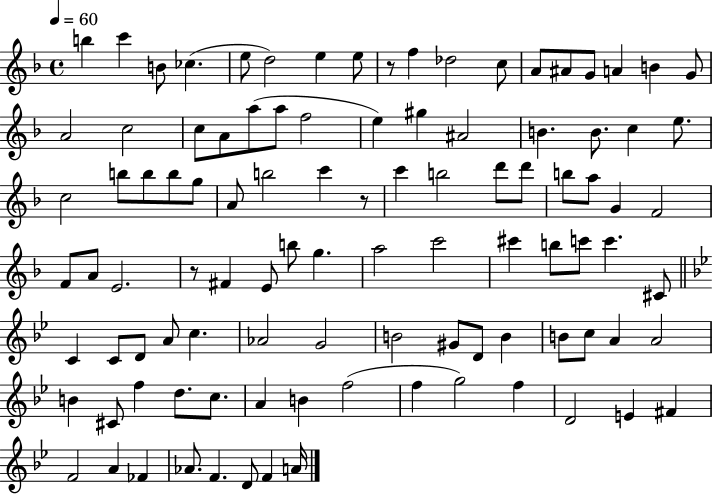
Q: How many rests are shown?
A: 3